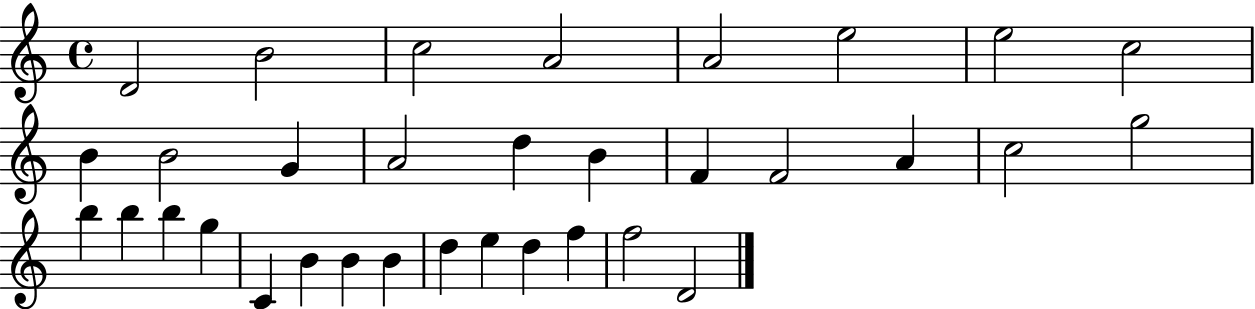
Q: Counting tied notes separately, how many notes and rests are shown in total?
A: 33